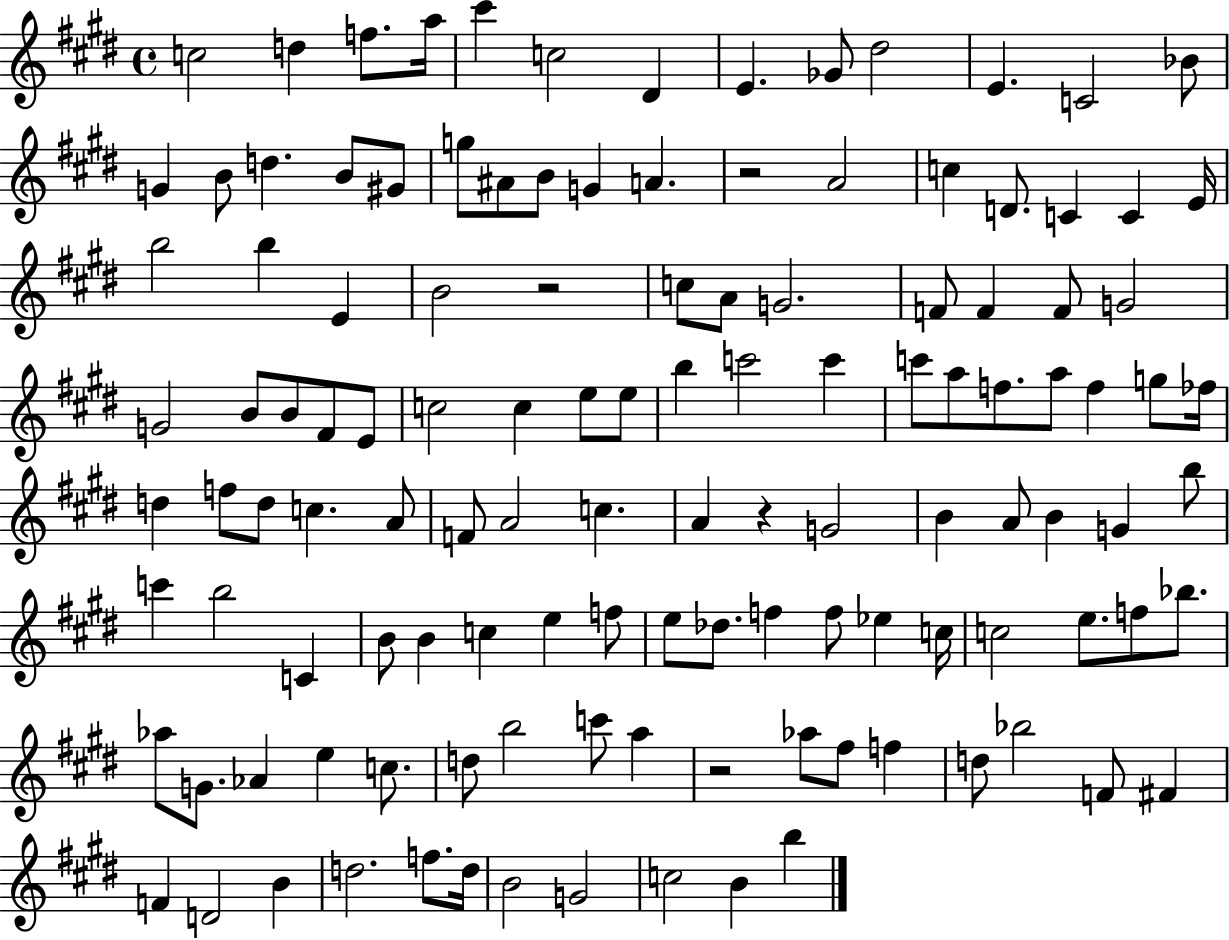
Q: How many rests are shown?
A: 4